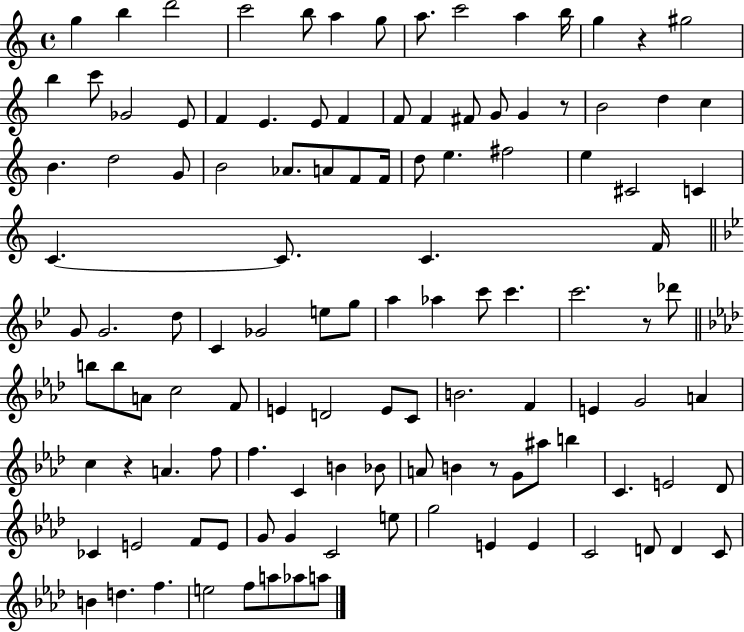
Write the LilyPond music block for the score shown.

{
  \clef treble
  \time 4/4
  \defaultTimeSignature
  \key c \major
  g''4 b''4 d'''2 | c'''2 b''8 a''4 g''8 | a''8. c'''2 a''4 b''16 | g''4 r4 gis''2 | \break b''4 c'''8 ges'2 e'8 | f'4 e'4. e'8 f'4 | f'8 f'4 fis'8 g'8 g'4 r8 | b'2 d''4 c''4 | \break b'4. d''2 g'8 | b'2 aes'8. a'8 f'8 f'16 | d''8 e''4. fis''2 | e''4 cis'2 c'4 | \break c'4.~ c'8. c'4. f'16 | \bar "||" \break \key bes \major g'8 g'2. d''8 | c'4 ges'2 e''8 g''8 | a''4 aes''4 c'''8 c'''4. | c'''2. r8 des'''8 | \break \bar "||" \break \key aes \major b''8 b''8 a'8 c''2 f'8 | e'4 d'2 e'8 c'8 | b'2. f'4 | e'4 g'2 a'4 | \break c''4 r4 a'4. f''8 | f''4. c'4 b'4 bes'8 | a'8 b'4 r8 g'8 ais''8 b''4 | c'4. e'2 des'8 | \break ces'4 e'2 f'8 e'8 | g'8 g'4 c'2 e''8 | g''2 e'4 e'4 | c'2 d'8 d'4 c'8 | \break b'4 d''4. f''4. | e''2 f''8 a''8 aes''8 a''8 | \bar "|."
}